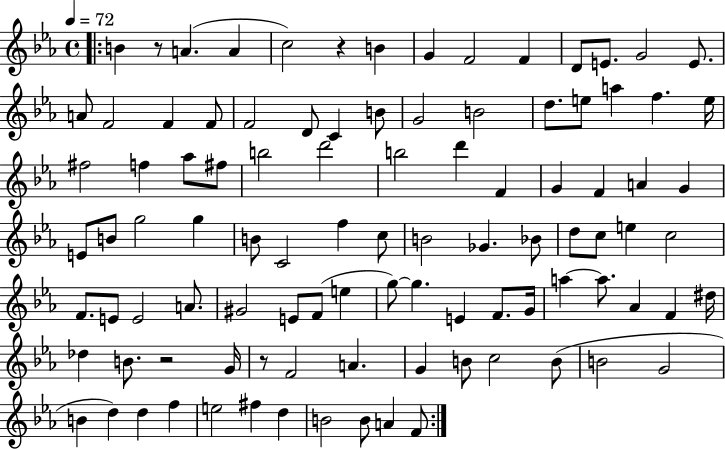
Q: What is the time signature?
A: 4/4